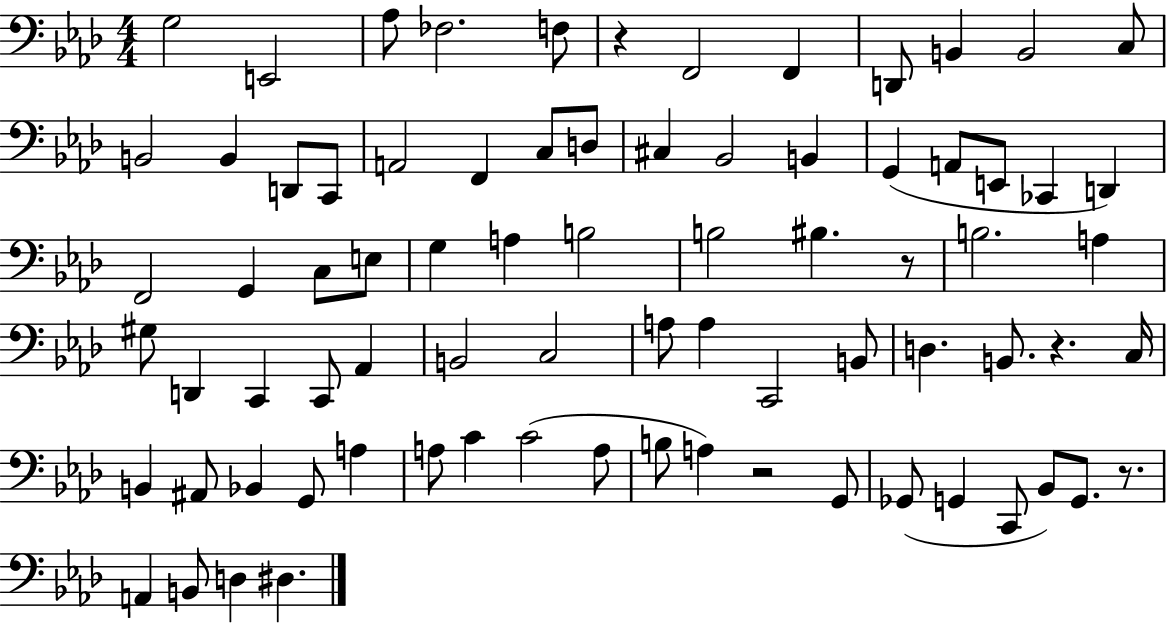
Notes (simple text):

G3/h E2/h Ab3/e Fb3/h. F3/e R/q F2/h F2/q D2/e B2/q B2/h C3/e B2/h B2/q D2/e C2/e A2/h F2/q C3/e D3/e C#3/q Bb2/h B2/q G2/q A2/e E2/e Cb2/q D2/q F2/h G2/q C3/e E3/e G3/q A3/q B3/h B3/h B#3/q. R/e B3/h. A3/q G#3/e D2/q C2/q C2/e Ab2/q B2/h C3/h A3/e A3/q C2/h B2/e D3/q. B2/e. R/q. C3/s B2/q A#2/e Bb2/q G2/e A3/q A3/e C4/q C4/h A3/e B3/e A3/q R/h G2/e Gb2/e G2/q C2/e Bb2/e G2/e. R/e. A2/q B2/e D3/q D#3/q.